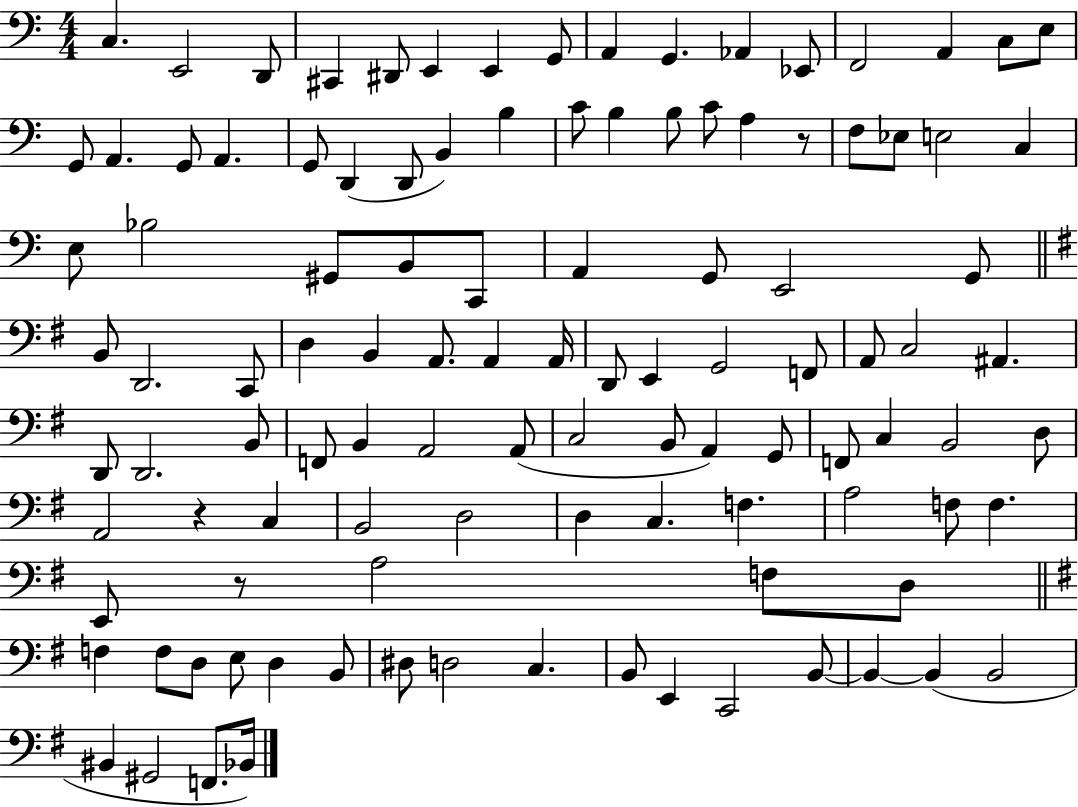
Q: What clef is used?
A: bass